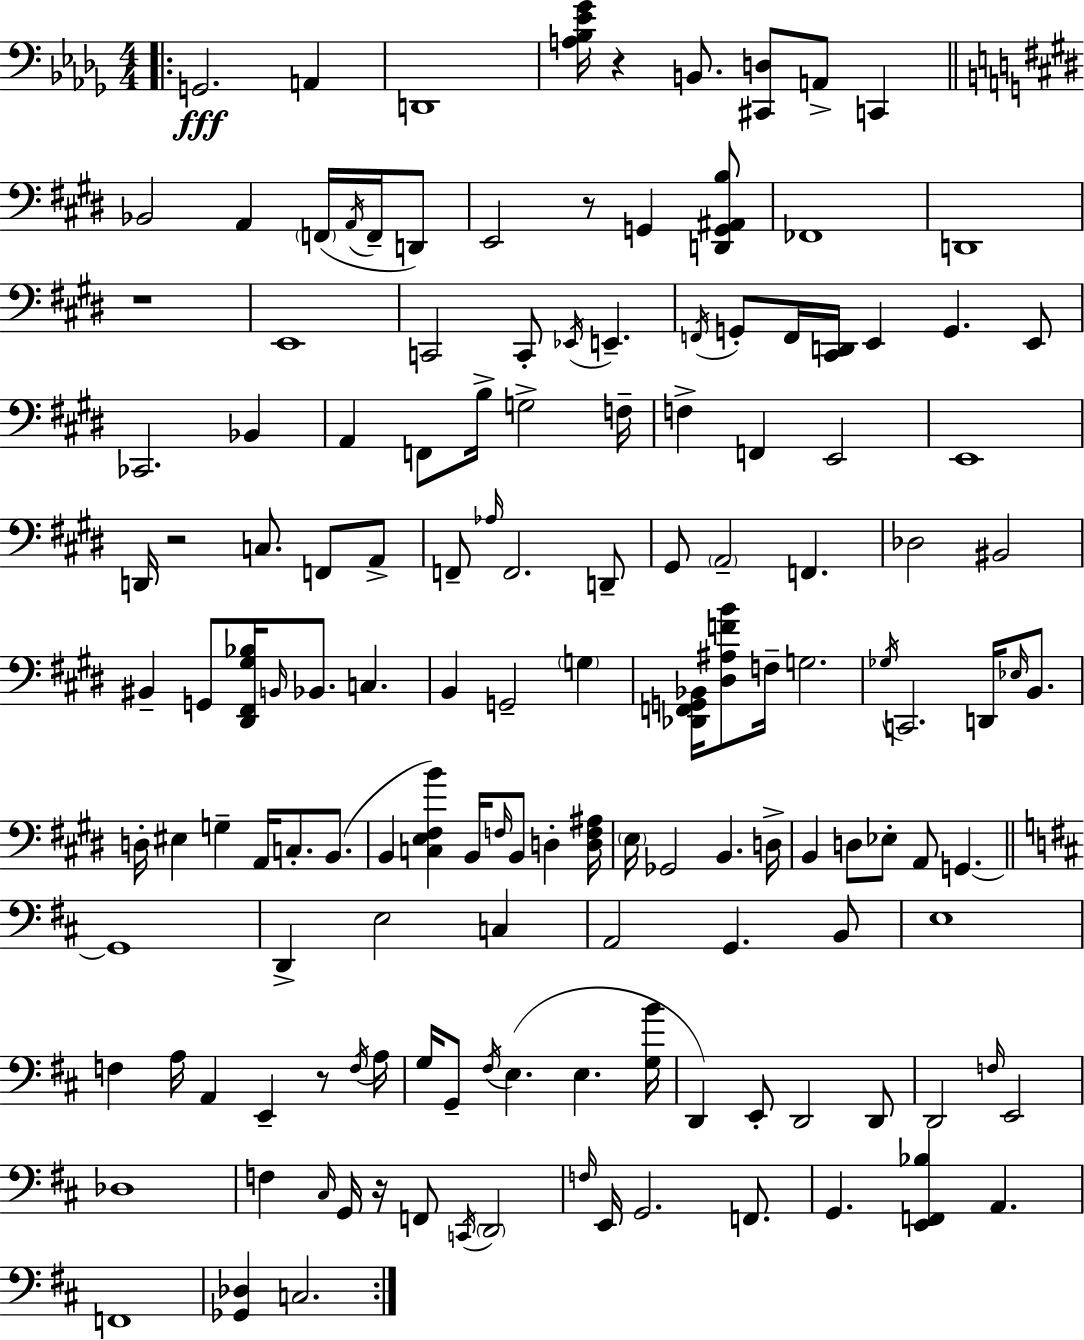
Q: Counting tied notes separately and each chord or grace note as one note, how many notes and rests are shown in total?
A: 145